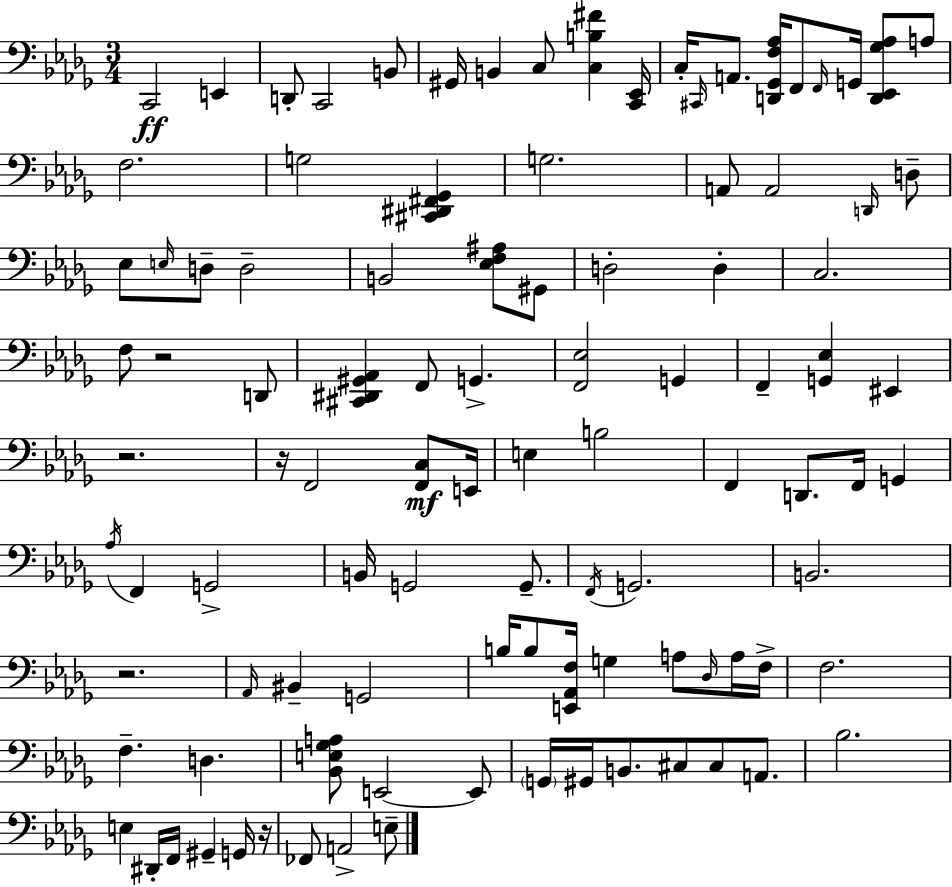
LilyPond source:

{
  \clef bass
  \numericTimeSignature
  \time 3/4
  \key bes \minor
  c,2\ff e,4 | d,8-. c,2 b,8 | gis,16 b,4 c8 <c b fis'>4 <c, ees,>16 | c16-. \grace { cis,16 } a,8. <d, ges, f aes>16 f,8 \grace { f,16 } g,16 <d, ees, ges aes>8 a8 | \break f2. | g2 <cis, dis, fis, ges,>4 | g2. | a,8 a,2 \grace { d,16 } d8-- | \break ees8 \grace { e16 } d8-- d2-- | b,2 <ees f ais>8 gis,8 | d2-. d4-. | c2. | \break f8 r2 d,8 | <cis, dis, gis, aes,>4 f,8 g,4.-> | <f, ees>2 g,4 | f,4-- <g, ees>4 eis,4 | \break r2. | r16 f,2 <f, c>8\mf e,16 | e4 b2 | f,4 d,8. f,16 g,4 | \break \acciaccatura { aes16 } f,4 g,2-> | b,16 g,2 g,8.-- | \acciaccatura { f,16 } g,2. | b,2. | \break r2. | \grace { aes,16 } bis,4-- g,2 | b16 b8 <e, aes, f>16 g4 a8 \grace { des16 } a16 f16-> | f2. | \break f4.-- d4. | <bes, e ges a>8 e,2~ e,8 | \parenthesize g,16 gis,16 b,8. cis8 cis8 a,8. | bes2. | \break e4 dis,16-. f,16 gis,4-- g,16 r16 | fes,8 a,2-> e8-- | \bar "|."
}